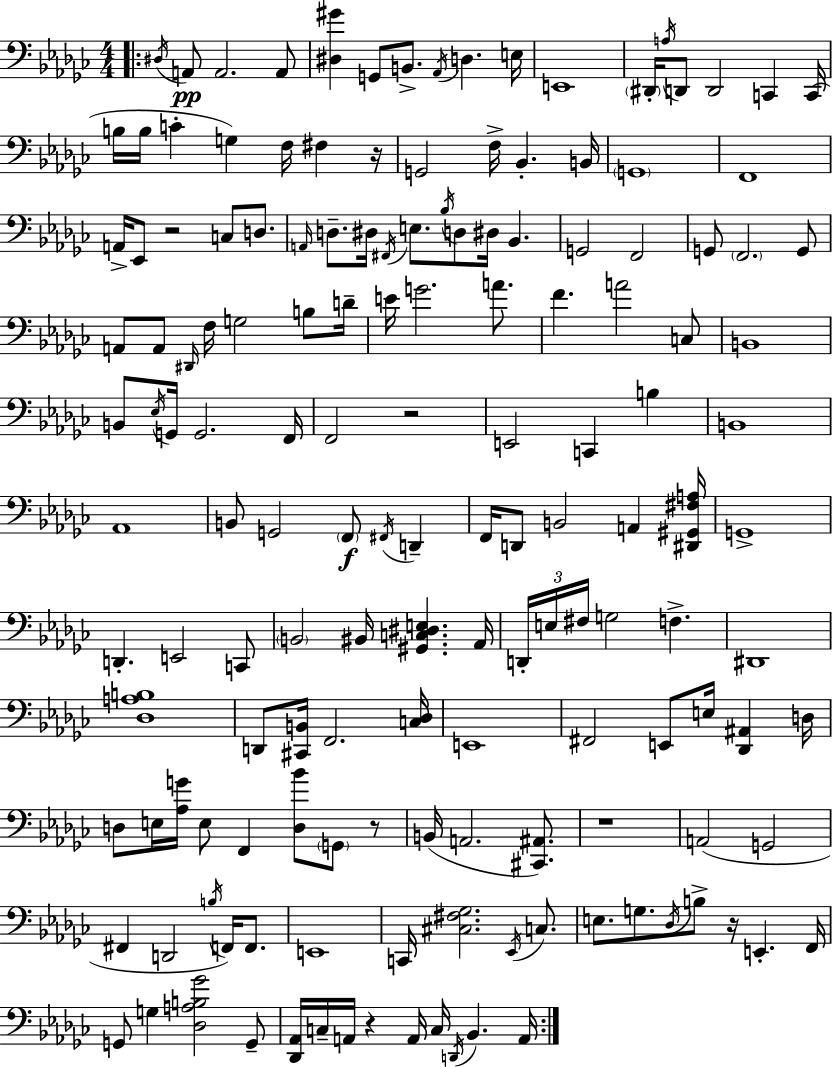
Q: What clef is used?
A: bass